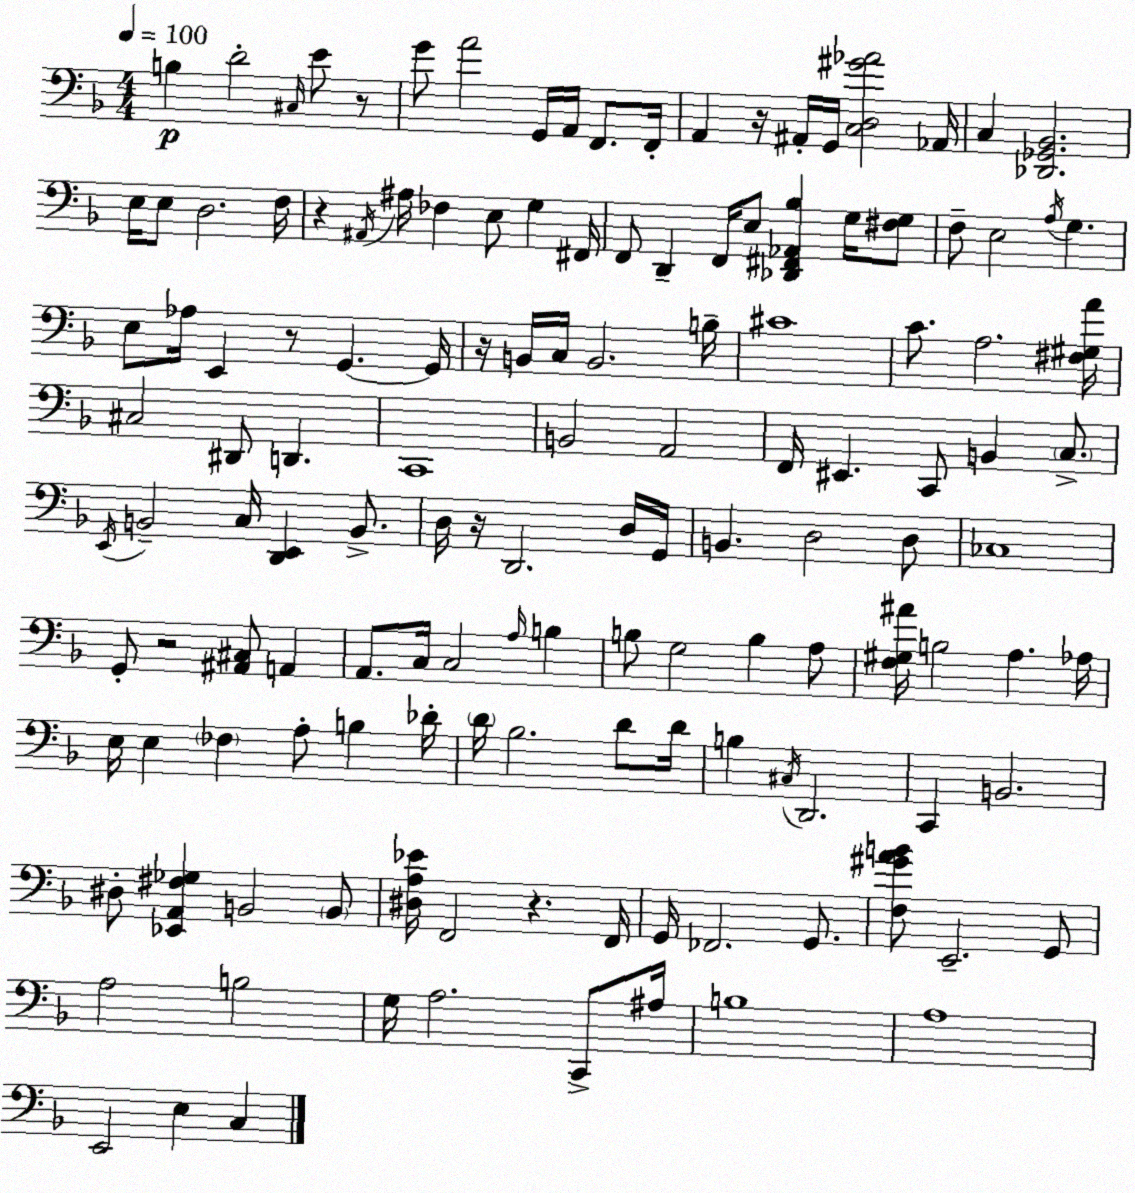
X:1
T:
M:4/4
L:1/8
Q:1/4=100
K:F clef=bass
!p!=B,2 .D4 {^C,/2} E z | G A4 G,,/2 A,,/2 F,,3/2 .F,,/2 | A,,2 z/2 .^A,,/2 G,,/2 [C,D,^G_A]4 _A,,/2 | C,2 [_D,,_G,,B,,]6 |
E,/2 E, D,6 F,/2 | z2 {/^A,,/2} ^A,/2 _F,2 E, G,2 ^F,,/2 | F,, !tenuto!D,,2 F,,/2 E, [_D,,^F,,_A,,B,]2 G,/2 [^F,G,] | !tenuto!F, E,4 {/A,/2} G,3 |
E, _A,/2 E,,2 z G,,3- G,,/2 | z/2 =B,,/2 C,/2 =B,,6 !tenuto!=B,/2 | ^C8 | C3/2 A,6 [^F,^G,A]/2 |
^C,4 ^D,, =D,,3 | C,,8 | =B,,4 A,,4 | F,,/2 ^E,,3 C,, =B,,2 !accent!C,3/2 |
{/E,,/2} !tenuto!=B,,4 C,/2 [D,,E,,]2 !accent!=B,,3/2 | D,/2 z/2 D,,6 D,/2 G,,/2 | =B,,3 D,4 D, | _C,8 |
.G,, z4 [^A,,^C,] =A,,2 | A,,3/2 C,/2 C,4 {A,/2} =B,2 | =B, G,4 =B,2 A, | [F,^G,^A]/2 =B,4 =A,3 _A,/2 |
E,/2 E,2 _F,2 .A, =B,2 ._D/2 | D/2 B,6 D D/2 | =B,2 {/^C,/2} D,,6 | C,,2 =B,,6 |
.^D, [_E,,A,,^F,_G,]2 =B,,4 =B,, | [^D,A,_E]/2 F,,4 z3 F,,/2 | G,,/2 _F,,6 G,,3/2 | [F,^GA=B] !tenuto!E,,6 =G,, |
A,4 =B,4 | G,/2 A,6 !accent!C,, ^A,/2 | =B,8 | A,8 |
E,,4 E,2 C,2 |]